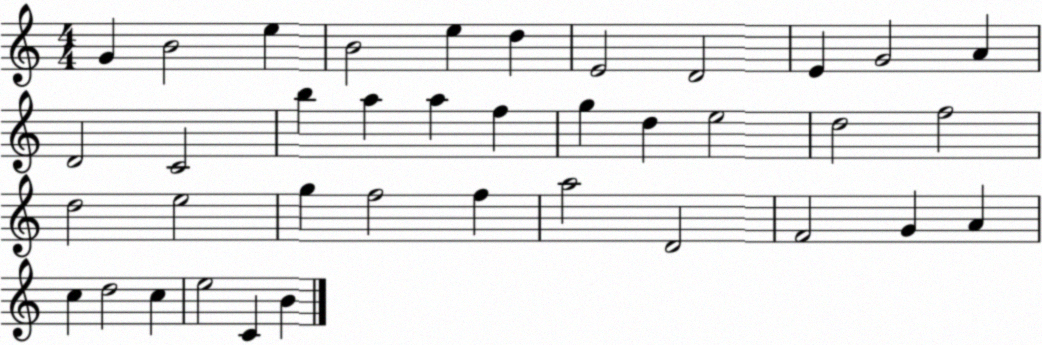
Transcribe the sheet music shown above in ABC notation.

X:1
T:
M:4/4
L:1/8
K:C
G2 B4 e2 | B4 e2 d2 | E4 D4 | E2 G4 A2 |
D4 C4 | b2 a2 a2 f2 | g2 d2 e4 | d4 f4 |
d4 e4 | g2 f4 f2 | a4 D4 | F4 G2 A2 |
c2 d4 c2 | e4 C2 B2 |]